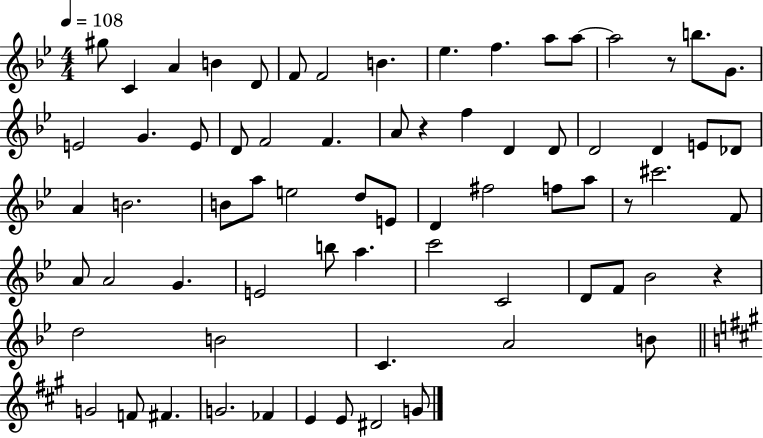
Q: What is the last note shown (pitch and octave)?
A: G4